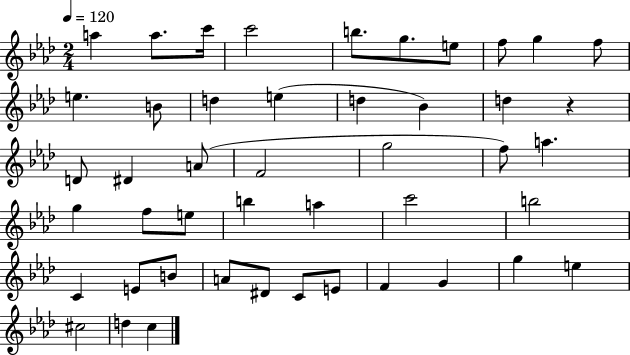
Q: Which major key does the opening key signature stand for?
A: Ab major